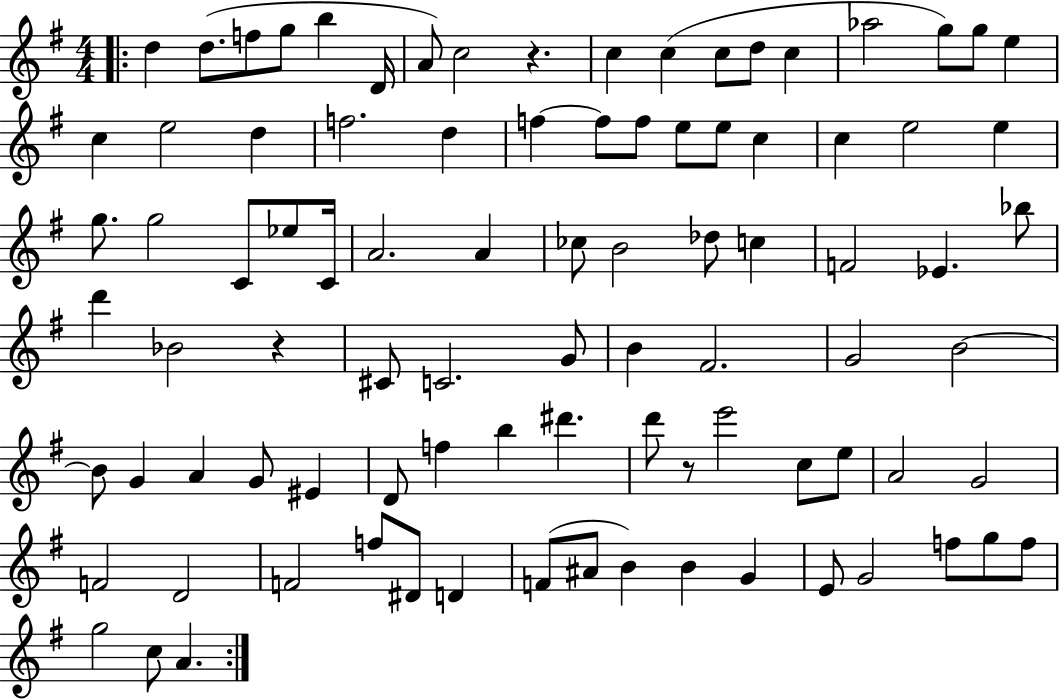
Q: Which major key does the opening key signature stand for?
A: G major